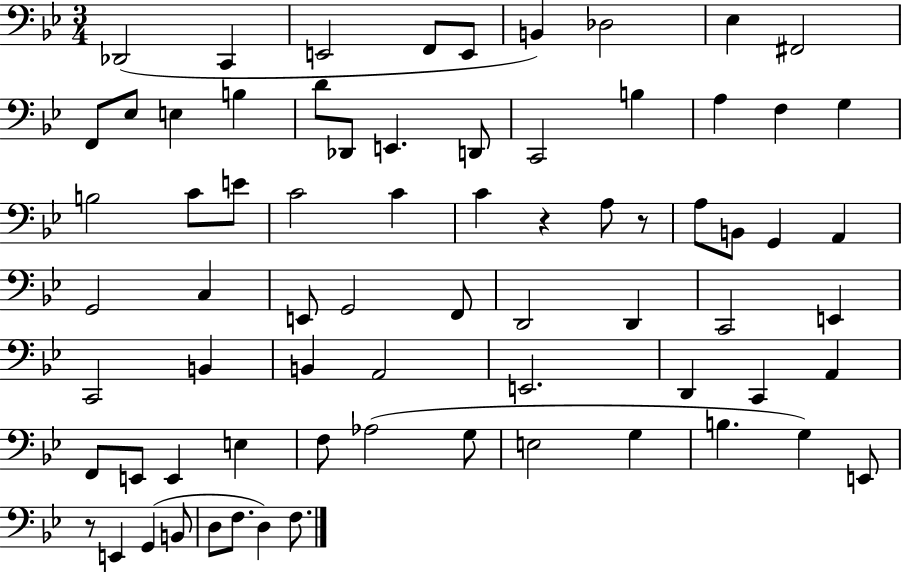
Db2/h C2/q E2/h F2/e E2/e B2/q Db3/h Eb3/q F#2/h F2/e Eb3/e E3/q B3/q D4/e Db2/e E2/q. D2/e C2/h B3/q A3/q F3/q G3/q B3/h C4/e E4/e C4/h C4/q C4/q R/q A3/e R/e A3/e B2/e G2/q A2/q G2/h C3/q E2/e G2/h F2/e D2/h D2/q C2/h E2/q C2/h B2/q B2/q A2/h E2/h. D2/q C2/q A2/q F2/e E2/e E2/q E3/q F3/e Ab3/h G3/e E3/h G3/q B3/q. G3/q E2/e R/e E2/q G2/q B2/e D3/e F3/e. D3/q F3/e.